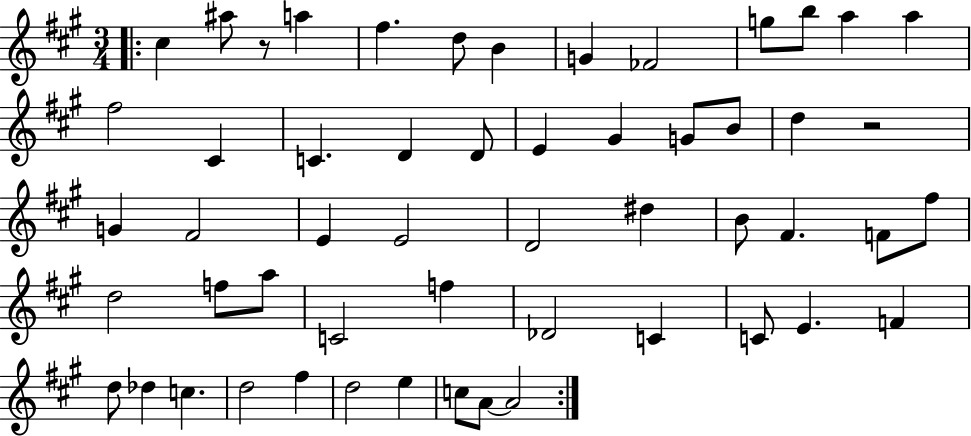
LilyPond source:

{
  \clef treble
  \numericTimeSignature
  \time 3/4
  \key a \major
  \repeat volta 2 { \bar ".|:" cis''4 ais''8 r8 a''4 | fis''4. d''8 b'4 | g'4 fes'2 | g''8 b''8 a''4 a''4 | \break fis''2 cis'4 | c'4. d'4 d'8 | e'4 gis'4 g'8 b'8 | d''4 r2 | \break g'4 fis'2 | e'4 e'2 | d'2 dis''4 | b'8 fis'4. f'8 fis''8 | \break d''2 f''8 a''8 | c'2 f''4 | des'2 c'4 | c'8 e'4. f'4 | \break d''8 des''4 c''4. | d''2 fis''4 | d''2 e''4 | c''8 a'8~ a'2 | \break }
}